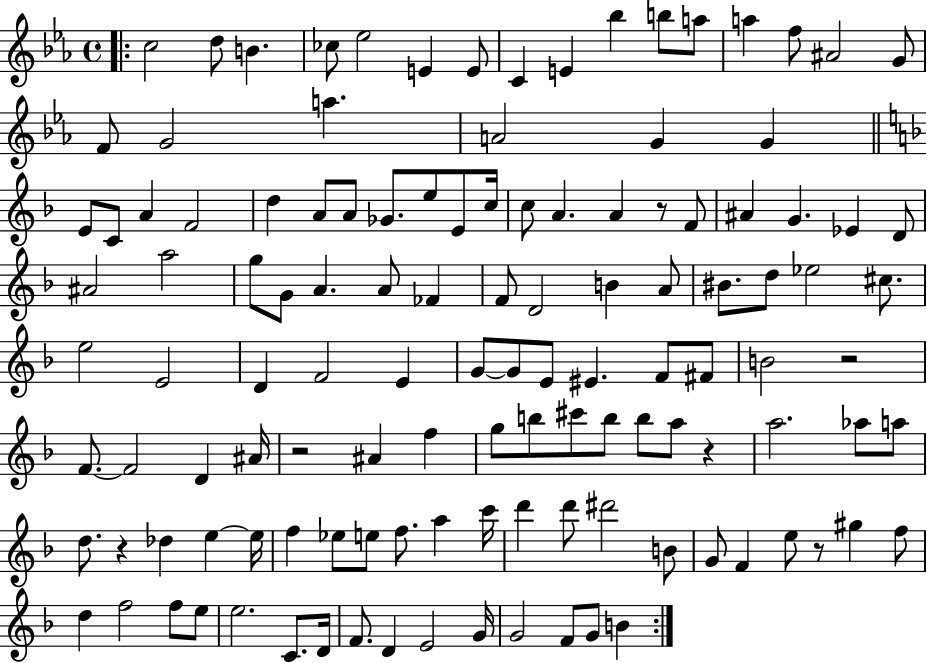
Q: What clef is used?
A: treble